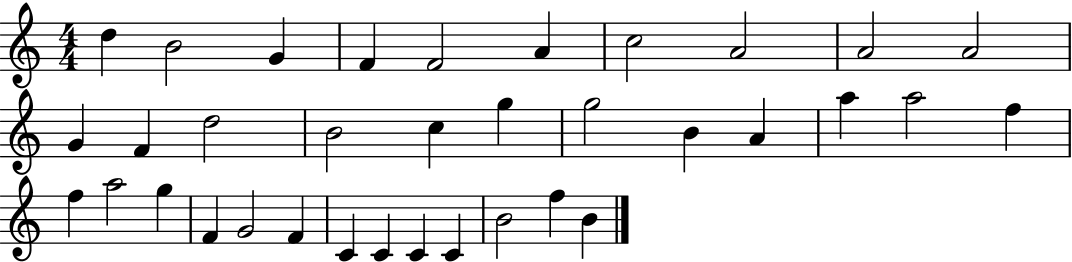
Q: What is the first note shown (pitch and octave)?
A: D5